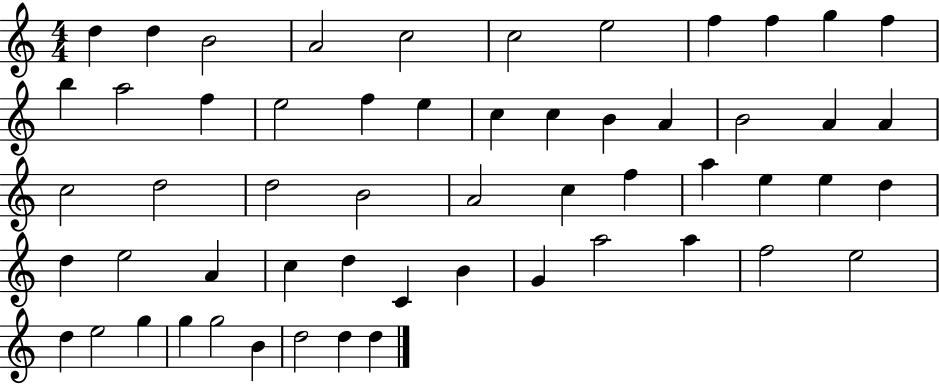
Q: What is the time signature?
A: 4/4